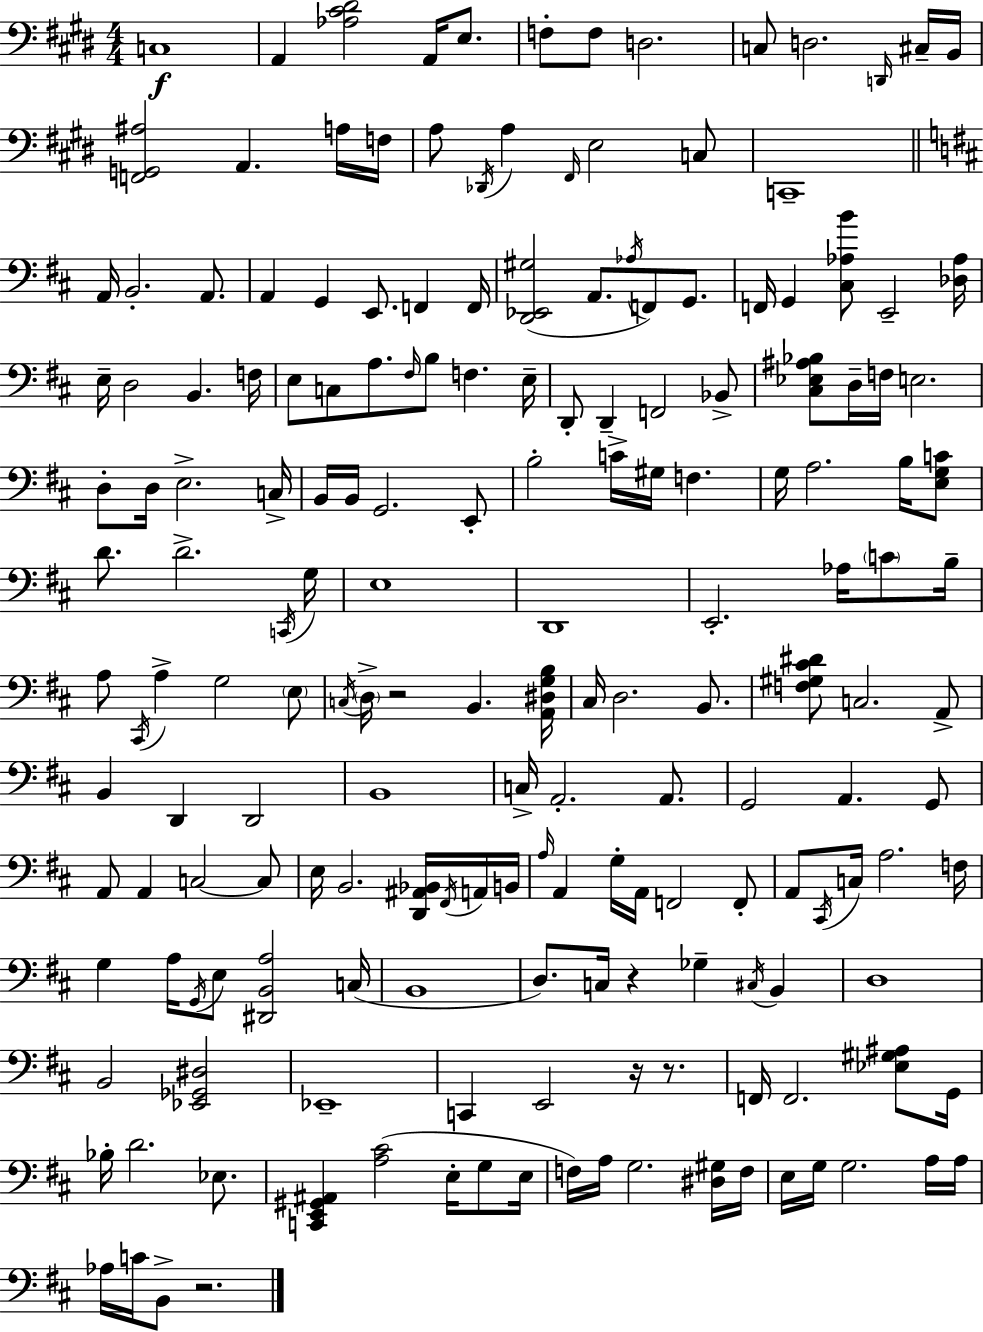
{
  \clef bass
  \numericTimeSignature
  \time 4/4
  \key e \major
  c1\f | a,4 <aes cis' dis'>2 a,16 e8. | f8-. f8 d2. | c8 d2. \grace { d,16 } cis16-- b,16 | \break <f, g, ais>2 a,4. a16 f16 | a8 \acciaccatura { des,16 } a4 \grace { fis,16 } e2 c8 | c,1-- | \bar "||" \break \key d \major a,16 b,2.-. a,8. | a,4 g,4 e,8. f,4 f,16 | <d, ees, gis>2( a,8. \acciaccatura { aes16 } f,8) g,8. | f,16 g,4 <cis aes b'>8 e,2-- <des aes>16 | \break e16-- d2 b,4. f16 | e8 c8 a8. \grace { fis16 } b8 f4. e16-- | d,8-. d,4-- f,2 bes,8-> | <cis ees ais bes>8 d16-- f16 e2. | \break d8-. d16 e2.-> c16-> | b,16 b,16 g,2. e,8-. | b2-. c'16-> gis16 f4. | g16 a2. b16 <e g c'>8 | \break d'8. d'2.-> \acciaccatura { c,16 } g16 | e1 | d,1 | e,2.-. aes16 \parenthesize c'8 b16-- | \break a8 \acciaccatura { cis,16 } a4-> g2 \parenthesize e8 | \acciaccatura { c16 } \parenthesize d16-> r2 b,4. <a, dis g b>16 | cis16 d2. b,8. | <f gis cis' dis'>8 c2. a,8-> | \break b,4 d,4 d,2 | b,1 | c16-> a,2.-. a,8. | g,2 a,4. g,8 | \break a,8 a,4 c2~ c8 | e16 b,2. <d, ais, bes,>16 \acciaccatura { fis,16 } a,16 b,16 | \grace { a16 } a,4 g16-. a,16 f,2 f,8-. | a,8 \acciaccatura { cis,16 } c16 a2. f16 | \break g4 a16 \acciaccatura { g,16 } e8 <dis, b, a>2 c16( | b,1 | d8.) c16 r4 ges4-- \acciaccatura { cis16 } b,4 | d1 | \break b,2 <ees, ges, dis>2 | ees,1-- | c,4 e,2 r16 r8. | f,16 f,2. <ees gis ais>8 g,16 | \break bes16-. d'2. ees8. | <c, e, gis, ais,>4 <a cis'>2( e16-. g8 e16 | f16) a16 g2. <dis gis>16 f16 | e16 g16 g2. a16 a16 | \break aes16 c'16 b,8-> r2. | \bar "|."
}